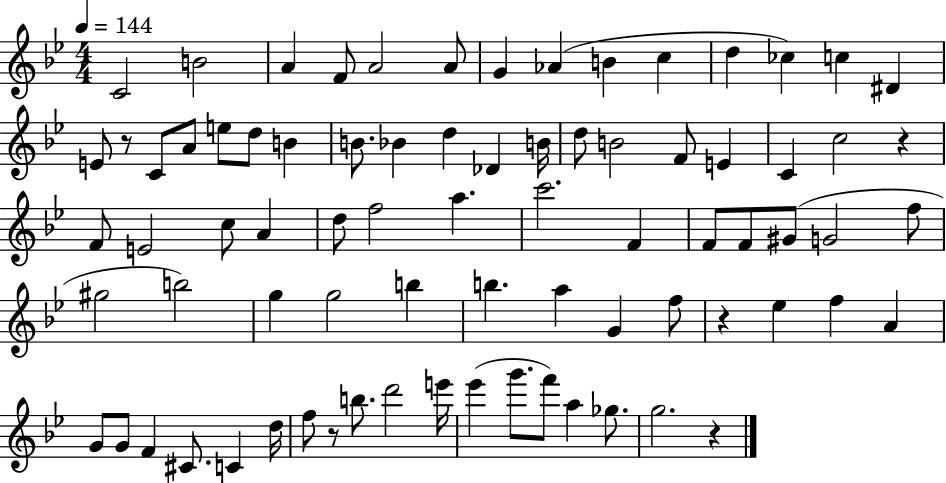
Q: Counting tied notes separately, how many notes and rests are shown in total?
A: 78